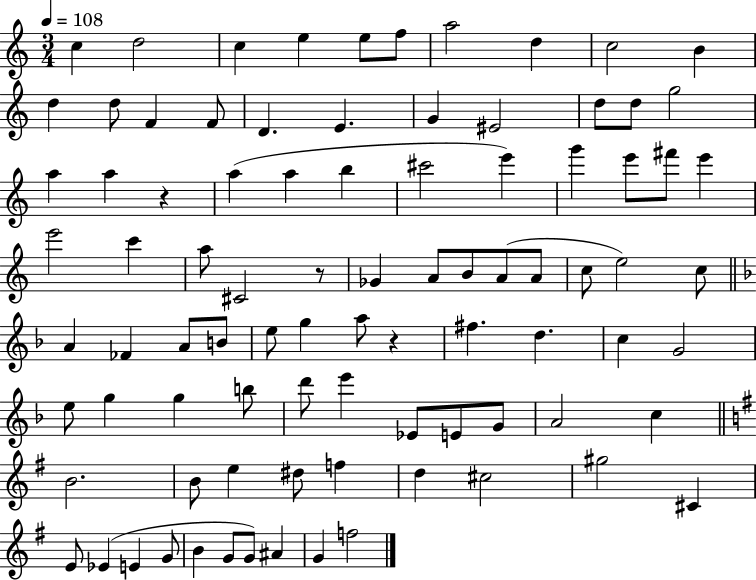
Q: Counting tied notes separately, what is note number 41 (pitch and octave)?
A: A4